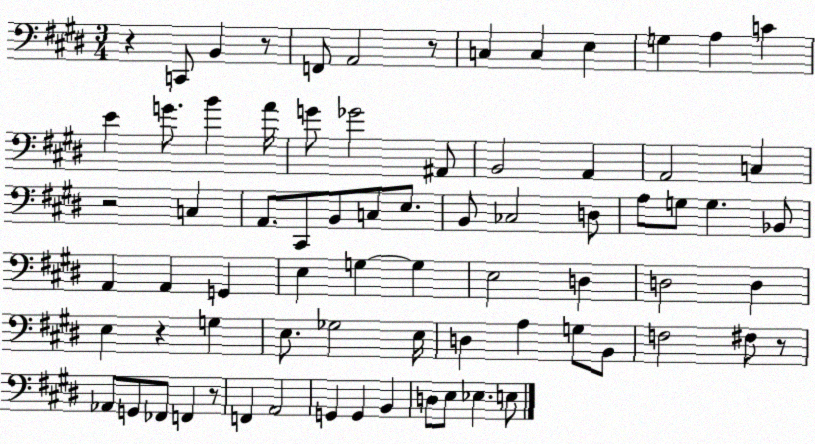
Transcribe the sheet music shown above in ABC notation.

X:1
T:
M:3/4
L:1/8
K:E clef=bass
z2 =C,, B,,2 z | =F,, A,,4 z | =C,2 =C,2 E,2 | =G,2 A,2 =C2 |
E2 =G3/2 B2 A/2 | =G _G4 ^A,, | B,,4 A,,2 | A,,4 =C,2 |
z4 =C,2 | A,,3/2 C,, B,, =C, E,3/2 | B,, _C,4 =D, | A, =G, =G,3 _B,, |
A,,2 A,,2 =G,,2 | E,2 =G,2- =G,2 | E,4 =D,2 | =D,4 =D,2 |
E,2 z2 =G,2 | E,3/2 _G,4 E,/2 | =D,2 A,2 =G, B,, | =F,4 ^F, z |
_A,, =G,, _F,, =F,,2 z | =F,,2 A,,4 | =G,,2 =G,,2 B,,2 | =D, E, _E,3 =E, |]